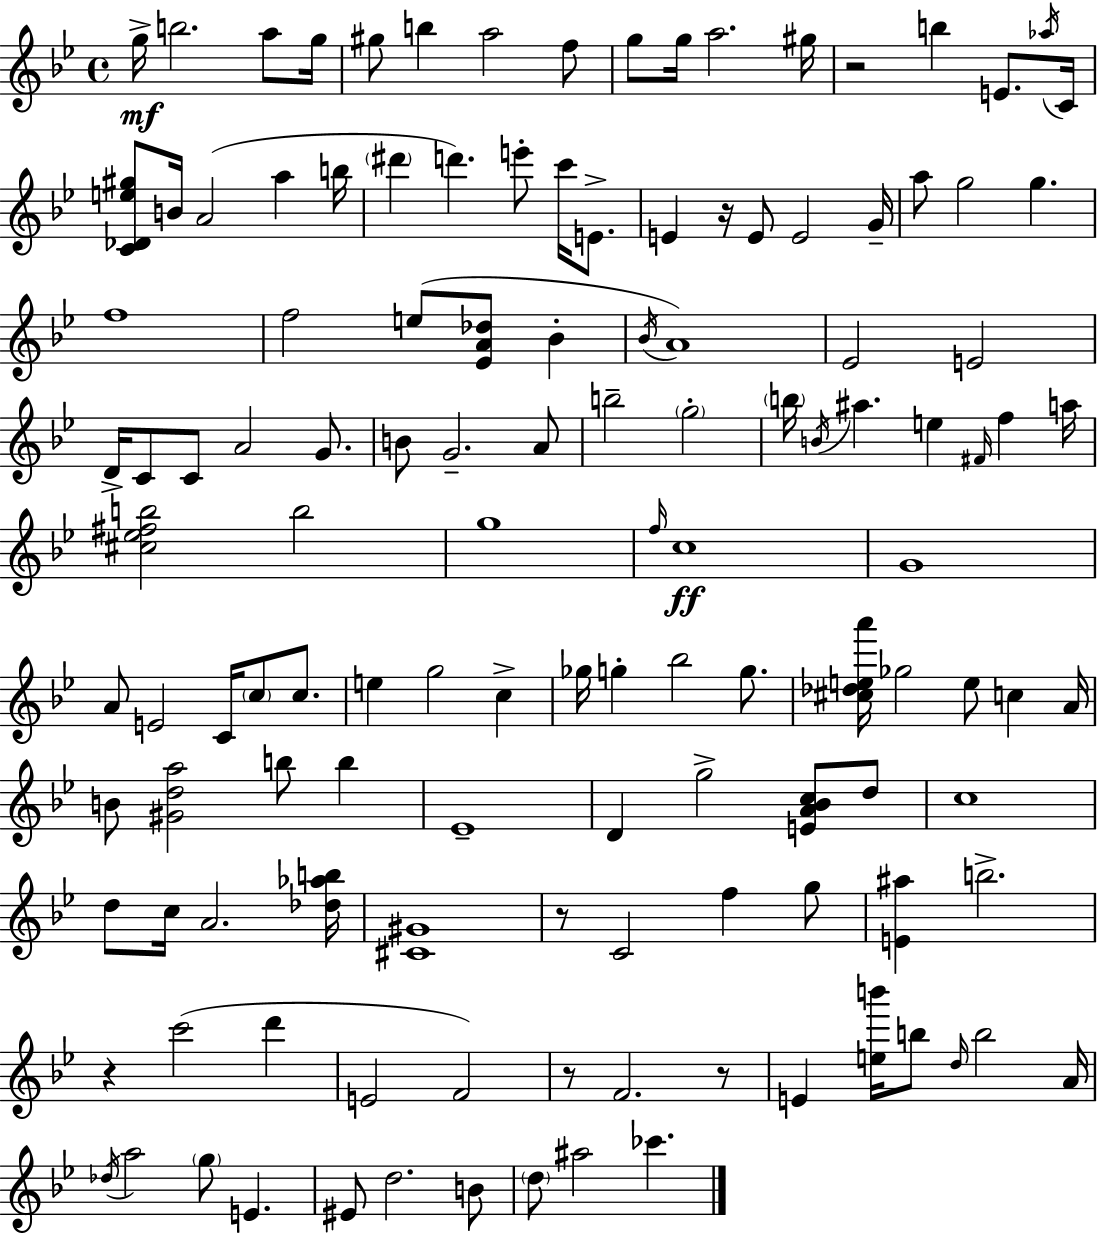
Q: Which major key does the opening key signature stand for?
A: Bb major